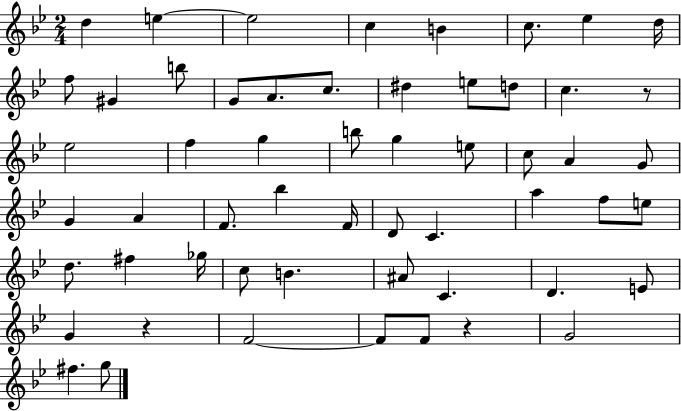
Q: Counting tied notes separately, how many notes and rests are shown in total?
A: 56